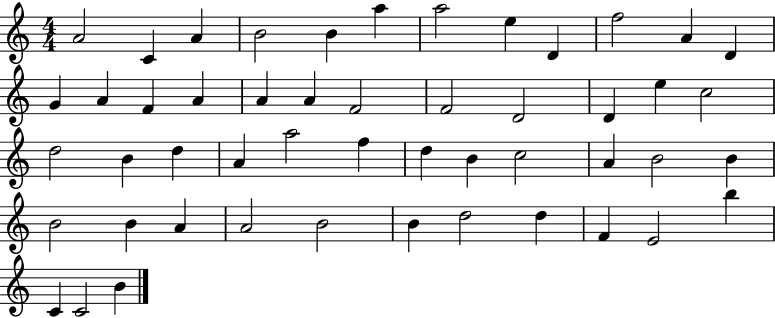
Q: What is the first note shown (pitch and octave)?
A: A4